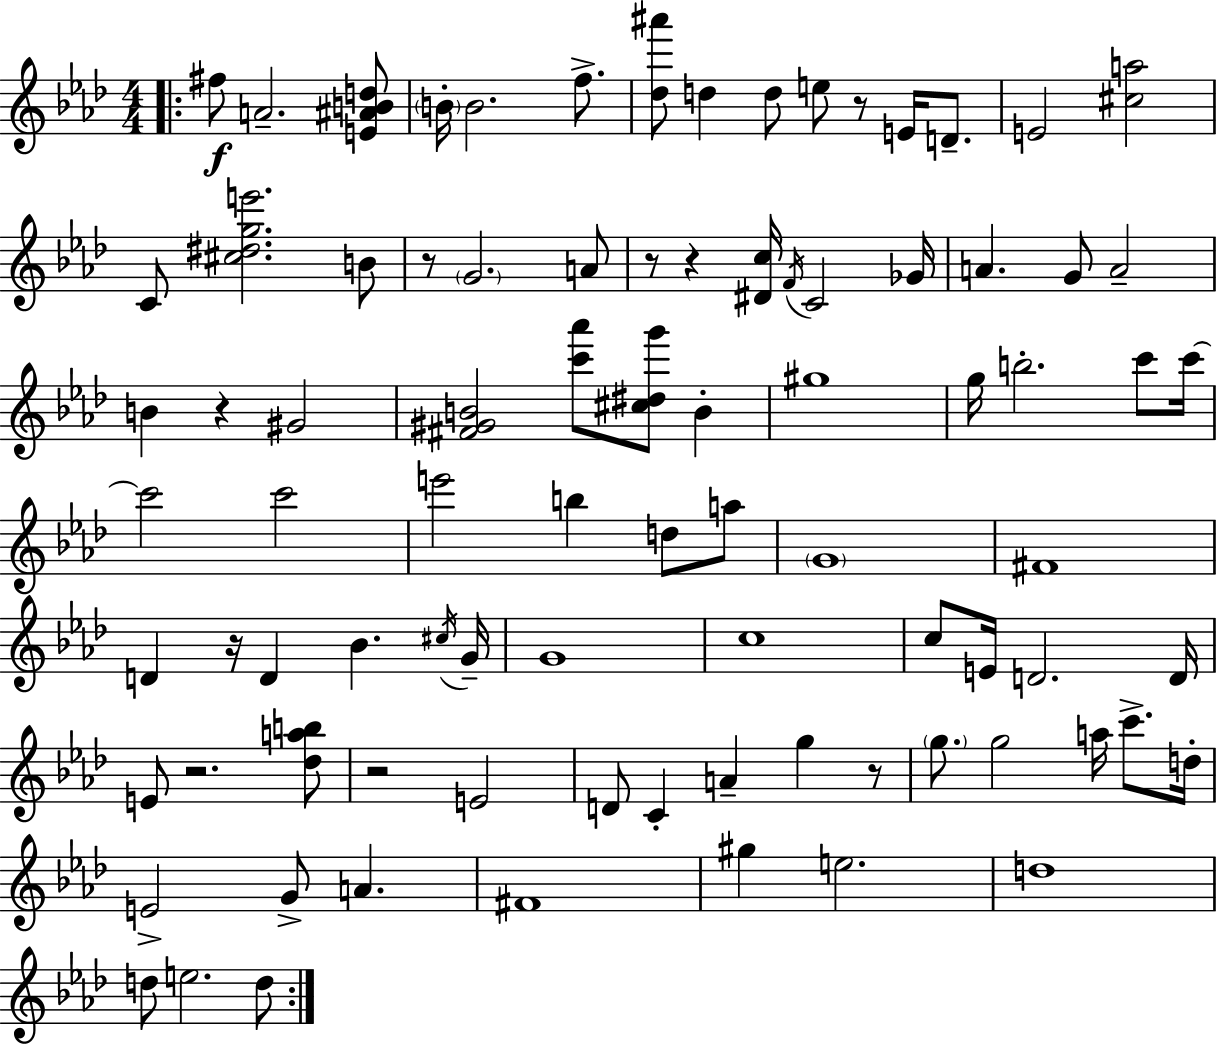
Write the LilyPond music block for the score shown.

{
  \clef treble
  \numericTimeSignature
  \time 4/4
  \key aes \major
  \repeat volta 2 { \bar ".|:" fis''8\f a'2.-- <e' ais' b' d''>8 | \parenthesize b'16-. b'2. f''8.-> | <des'' ais'''>8 d''4 d''8 e''8 r8 e'16 d'8.-- | e'2 <cis'' a''>2 | \break c'8 <cis'' dis'' g'' e'''>2. b'8 | r8 \parenthesize g'2. a'8 | r8 r4 <dis' c''>16 \acciaccatura { f'16 } c'2 ges'16 | a'4. g'8 a'2-- | \break b'4 r4 gis'2 | <fis' gis' b'>2 <c''' aes'''>8 <cis'' dis'' g'''>8 b'4-. | gis''1 | g''16 b''2.-. c'''8 c'''16~ | \break c'''2 c'''2 | e'''2 b''4 d''8 a''8 | \parenthesize g'1 | fis'1 | \break d'4 r16 d'4 bes'4. \acciaccatura { cis''16 } g'16-- | g'1 | c''1 | c''8 e'16 d'2. d'16 | \break e'8 r2. <des'' a'' b''>8 | r2 e'2 | d'8 c'4-. a'4-- g''4 r8 | \parenthesize g''8. g''2 a''16 c'''8.-> d''16-. | \break e'2-> g'8-> a'4. | fis'1 | gis''4 e''2. | d''1 | \break d''8 e''2. d''8 | }
}